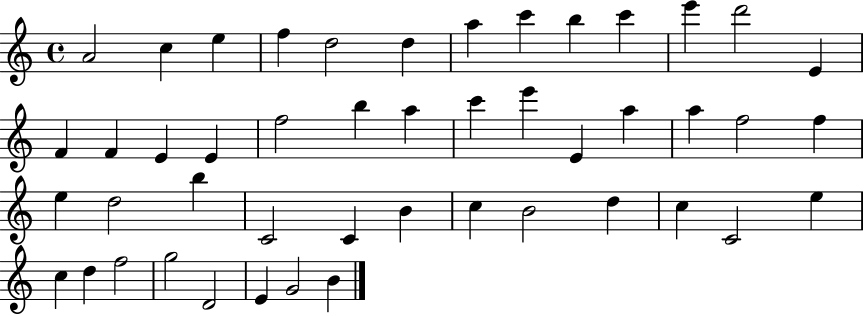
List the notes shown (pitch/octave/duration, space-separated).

A4/h C5/q E5/q F5/q D5/h D5/q A5/q C6/q B5/q C6/q E6/q D6/h E4/q F4/q F4/q E4/q E4/q F5/h B5/q A5/q C6/q E6/q E4/q A5/q A5/q F5/h F5/q E5/q D5/h B5/q C4/h C4/q B4/q C5/q B4/h D5/q C5/q C4/h E5/q C5/q D5/q F5/h G5/h D4/h E4/q G4/h B4/q